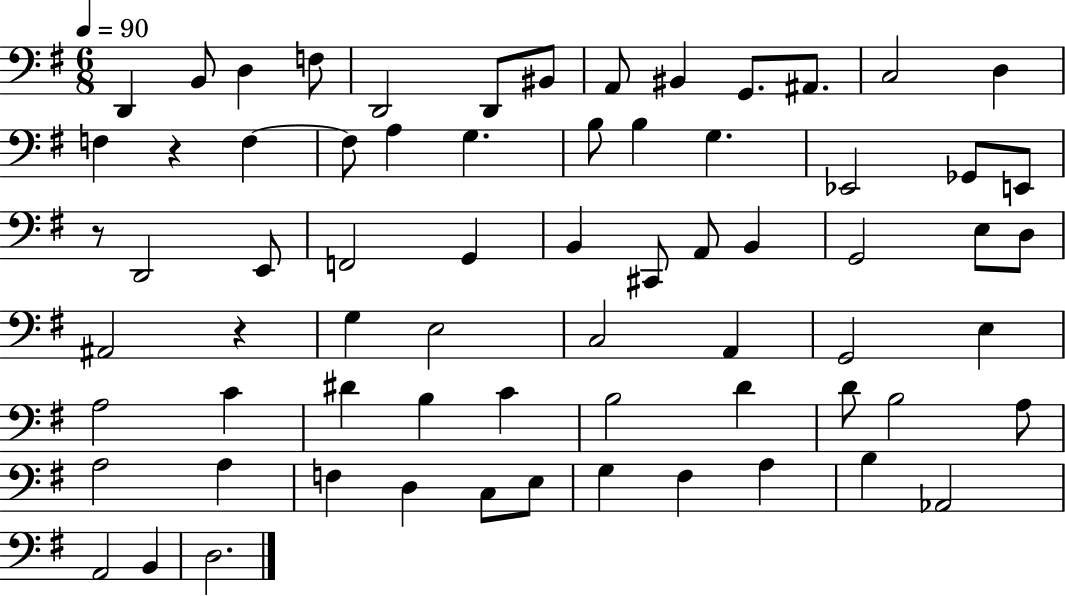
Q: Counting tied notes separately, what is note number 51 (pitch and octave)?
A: B3